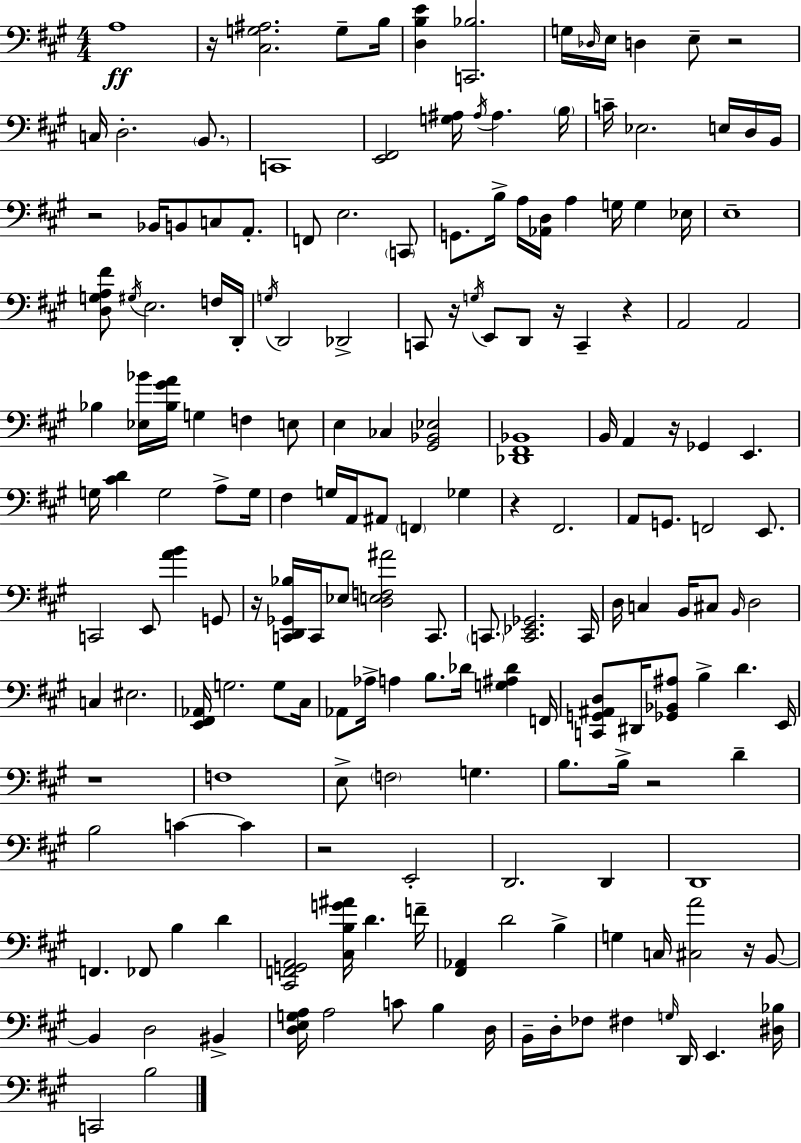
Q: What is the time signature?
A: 4/4